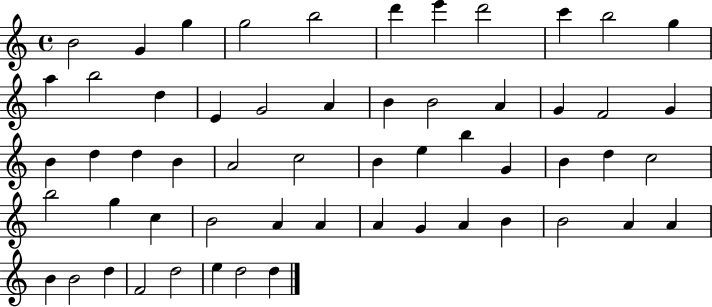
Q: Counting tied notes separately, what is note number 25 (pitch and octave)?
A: D5